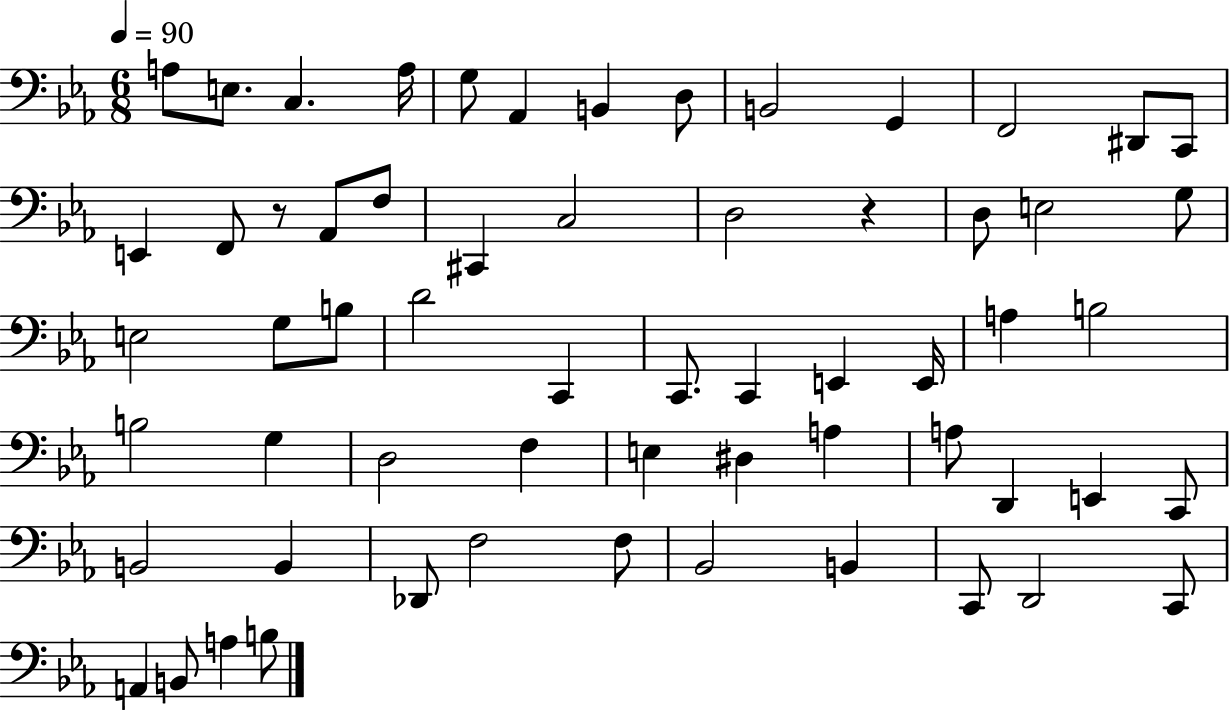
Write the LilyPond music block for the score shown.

{
  \clef bass
  \numericTimeSignature
  \time 6/8
  \key ees \major
  \tempo 4 = 90
  a8 e8. c4. a16 | g8 aes,4 b,4 d8 | b,2 g,4 | f,2 dis,8 c,8 | \break e,4 f,8 r8 aes,8 f8 | cis,4 c2 | d2 r4 | d8 e2 g8 | \break e2 g8 b8 | d'2 c,4 | c,8. c,4 e,4 e,16 | a4 b2 | \break b2 g4 | d2 f4 | e4 dis4 a4 | a8 d,4 e,4 c,8 | \break b,2 b,4 | des,8 f2 f8 | bes,2 b,4 | c,8 d,2 c,8 | \break a,4 b,8 a4 b8 | \bar "|."
}